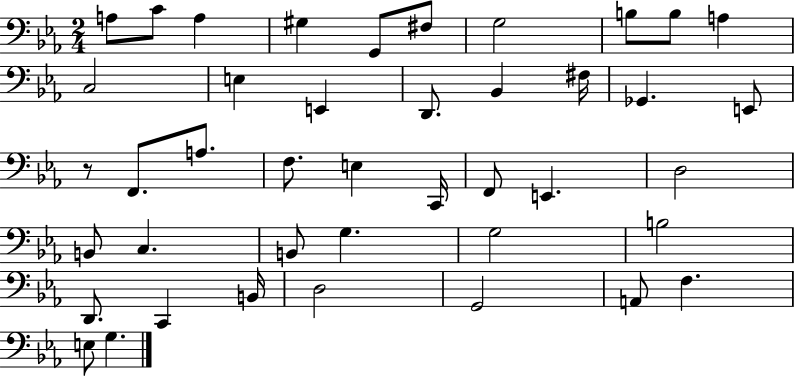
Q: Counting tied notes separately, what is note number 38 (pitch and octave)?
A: A2